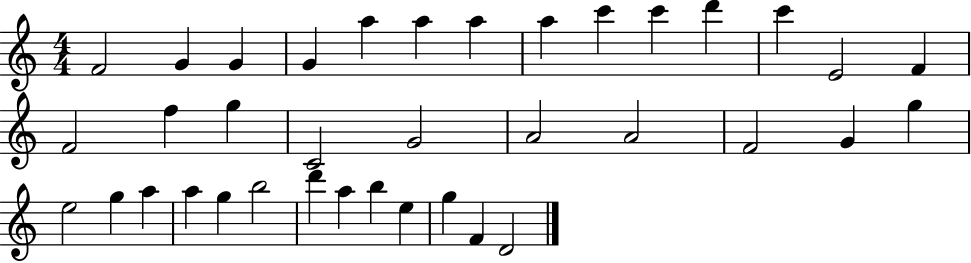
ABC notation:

X:1
T:
M:4/4
L:1/8
K:C
F4 G2 G2 | G2 a2 a2 a2 | a2 c'2 c'2 d'2 | c'2 E4 F2 |
F4 f2 g2 | C4 G4 | A4 A4 | F4 G2 g2 |
e4 g2 a2 | a2 g2 b4 | d'2 a2 b2 e2 | g2 F2 D4 |]